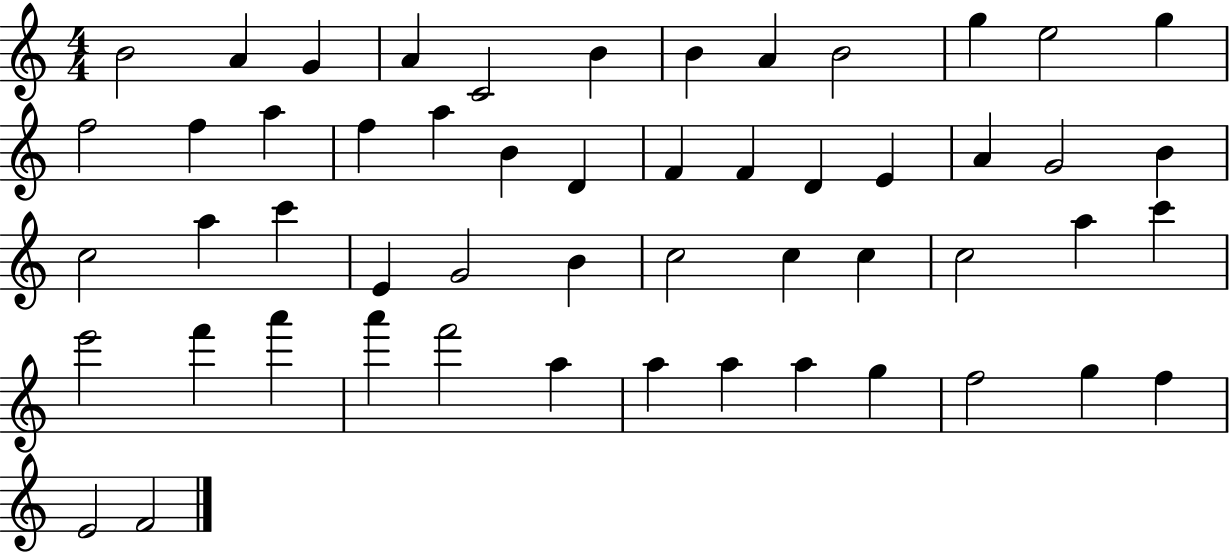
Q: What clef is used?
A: treble